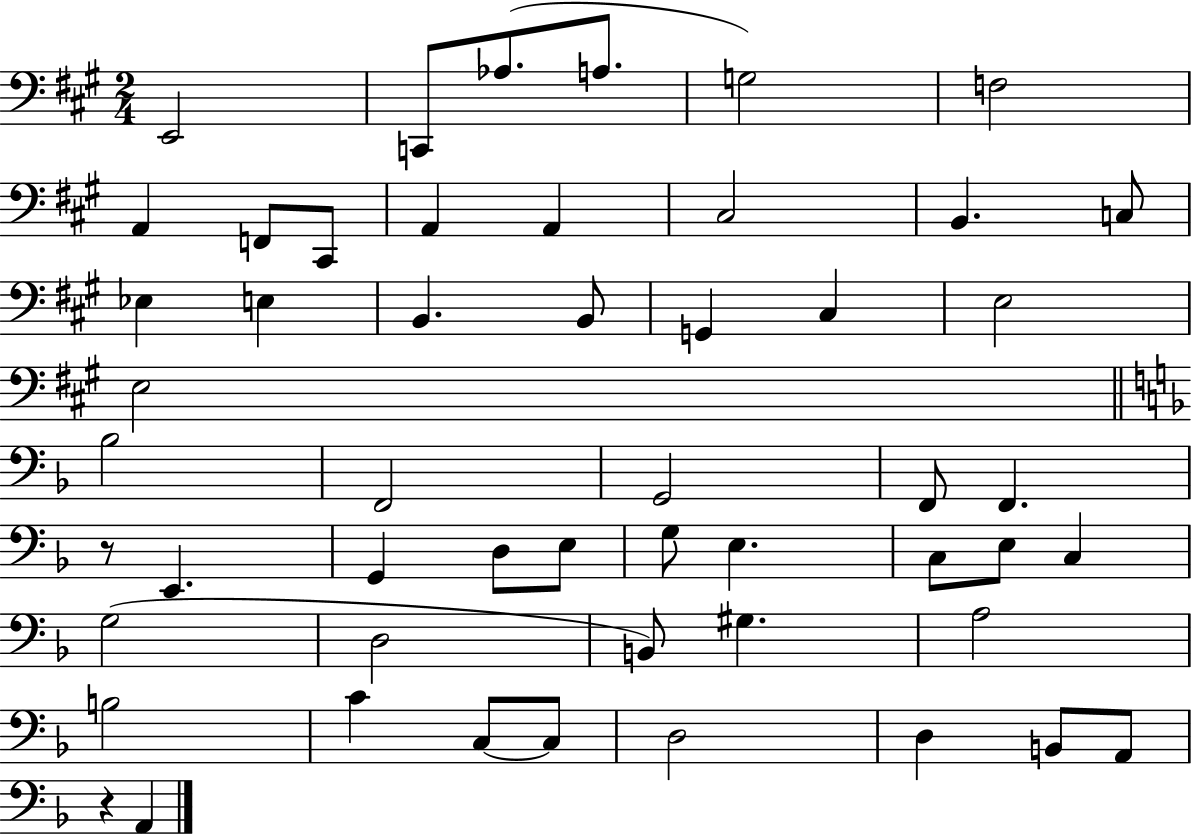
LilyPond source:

{
  \clef bass
  \numericTimeSignature
  \time 2/4
  \key a \major
  e,2 | c,8 aes8.( a8. | g2) | f2 | \break a,4 f,8 cis,8 | a,4 a,4 | cis2 | b,4. c8 | \break ees4 e4 | b,4. b,8 | g,4 cis4 | e2 | \break e2 | \bar "||" \break \key f \major bes2 | f,2 | g,2 | f,8 f,4. | \break r8 e,4. | g,4 d8 e8 | g8 e4. | c8 e8 c4 | \break g2( | d2 | b,8) gis4. | a2 | \break b2 | c'4 c8~ c8 | d2 | d4 b,8 a,8 | \break r4 a,4 | \bar "|."
}